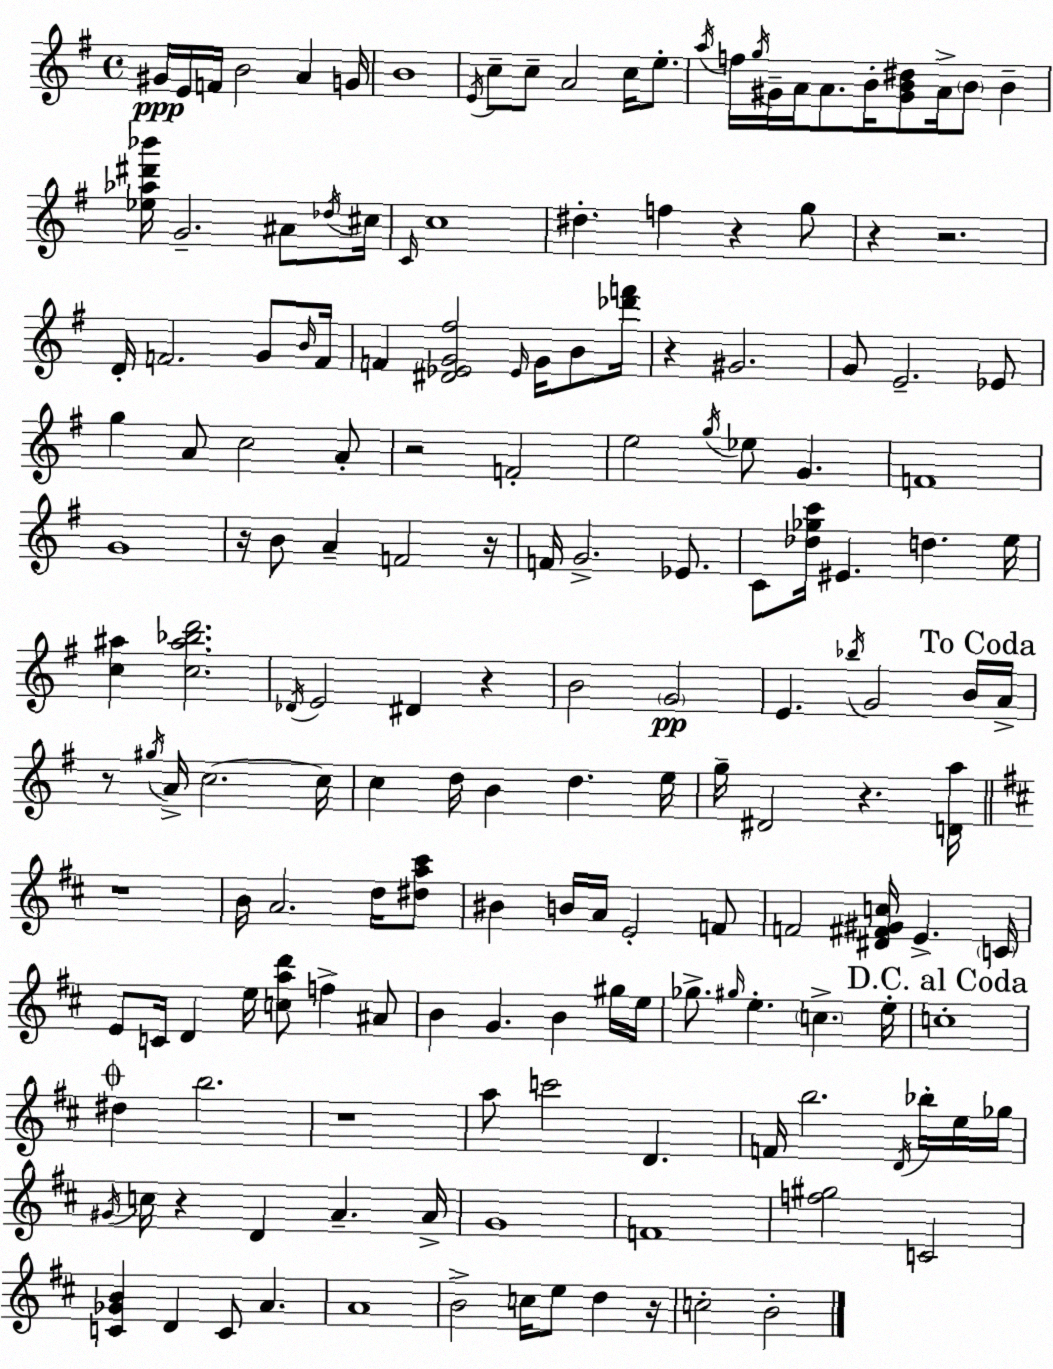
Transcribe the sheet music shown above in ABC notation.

X:1
T:
M:C
L:1/8
K:Em
!ppp!^G/2 E/2 =F/2 B4 A2 =G/2 | B8 | {/E/2} !tenuto!c !tenuto!c A4 c/2 .e3/2 | {/a/2} =f/2 {/g/2} !tenuto!^G/2 A/2 A3/2 .B/2 [^GB^d] !accent!A/2 B !tenuto!B2 |
[_e_a^d'_b']/2 !tenuto!G6 ^A {/_d/2} ^c/2 | {C/2} c8 | .^d3 =f2 z2 g | z2 z6 |
.D/2 =F6 G {B/2} =F/2 | =F2 [^D_EG^f]4 {_E/2} G/2 B [_d'=f']/2 | z2 ^G6 | G !tenuto!E6 _E |
g2 A c4 .A | z4 .=F4 | e4 {/g/2} _e G3 | =F8 |
G8 | z/2 B !tenuto!A2 =F4 z/2 | =F/2 !accent!G6 _E3/2 | C [_d_gc']/2 ^E3 =d3 =e/2 |
[c^a]2 [c^a_bd']6 | {/_D/2} E4 ^D2 z2 | B4 !pp!G4 | E3 {/_b/2} G4 =B/2 !accent!A/2 "^To Coda"|
z {/^g/2} !accent!A/2 c6- c/2 | c2 d/2 B2 d3 e/2 | !tenuto!g/2 ^D4 z3 [=Da]/2 ||
K:D
z8 | B/2 A6 d/2 [^dac'] | ^B2 =B/2 A/2 .E4 =F | =F4 [^D^F^G=c]/2 !accent!E3 =C/2 |
E =C/2 D2 e/2 [=cad'] !accent!=f2 ^A | B2 G3 B2 ^g/2 e/2 | !accent!_g3/2 {^g/2} .e3 !accent!=c3 .e/2 | .=c8 "^D.C. al Coda"|
!coda!^d2 b6 | z8 | a =c'4 D3 | =F/2 b6 {/D/2} ._b/2 e/2 _g/2 |
{/^G/2} =c/2 z2 D2 !tenuto!A3 !accent!A/2 | G8 | =F8 | [=f^g]4 =C4 |
[=C_GB]2 D2 =C A3 | A8 | !accent!B4 =c/2 e d2 z/2 | .=c4 .B4 |]